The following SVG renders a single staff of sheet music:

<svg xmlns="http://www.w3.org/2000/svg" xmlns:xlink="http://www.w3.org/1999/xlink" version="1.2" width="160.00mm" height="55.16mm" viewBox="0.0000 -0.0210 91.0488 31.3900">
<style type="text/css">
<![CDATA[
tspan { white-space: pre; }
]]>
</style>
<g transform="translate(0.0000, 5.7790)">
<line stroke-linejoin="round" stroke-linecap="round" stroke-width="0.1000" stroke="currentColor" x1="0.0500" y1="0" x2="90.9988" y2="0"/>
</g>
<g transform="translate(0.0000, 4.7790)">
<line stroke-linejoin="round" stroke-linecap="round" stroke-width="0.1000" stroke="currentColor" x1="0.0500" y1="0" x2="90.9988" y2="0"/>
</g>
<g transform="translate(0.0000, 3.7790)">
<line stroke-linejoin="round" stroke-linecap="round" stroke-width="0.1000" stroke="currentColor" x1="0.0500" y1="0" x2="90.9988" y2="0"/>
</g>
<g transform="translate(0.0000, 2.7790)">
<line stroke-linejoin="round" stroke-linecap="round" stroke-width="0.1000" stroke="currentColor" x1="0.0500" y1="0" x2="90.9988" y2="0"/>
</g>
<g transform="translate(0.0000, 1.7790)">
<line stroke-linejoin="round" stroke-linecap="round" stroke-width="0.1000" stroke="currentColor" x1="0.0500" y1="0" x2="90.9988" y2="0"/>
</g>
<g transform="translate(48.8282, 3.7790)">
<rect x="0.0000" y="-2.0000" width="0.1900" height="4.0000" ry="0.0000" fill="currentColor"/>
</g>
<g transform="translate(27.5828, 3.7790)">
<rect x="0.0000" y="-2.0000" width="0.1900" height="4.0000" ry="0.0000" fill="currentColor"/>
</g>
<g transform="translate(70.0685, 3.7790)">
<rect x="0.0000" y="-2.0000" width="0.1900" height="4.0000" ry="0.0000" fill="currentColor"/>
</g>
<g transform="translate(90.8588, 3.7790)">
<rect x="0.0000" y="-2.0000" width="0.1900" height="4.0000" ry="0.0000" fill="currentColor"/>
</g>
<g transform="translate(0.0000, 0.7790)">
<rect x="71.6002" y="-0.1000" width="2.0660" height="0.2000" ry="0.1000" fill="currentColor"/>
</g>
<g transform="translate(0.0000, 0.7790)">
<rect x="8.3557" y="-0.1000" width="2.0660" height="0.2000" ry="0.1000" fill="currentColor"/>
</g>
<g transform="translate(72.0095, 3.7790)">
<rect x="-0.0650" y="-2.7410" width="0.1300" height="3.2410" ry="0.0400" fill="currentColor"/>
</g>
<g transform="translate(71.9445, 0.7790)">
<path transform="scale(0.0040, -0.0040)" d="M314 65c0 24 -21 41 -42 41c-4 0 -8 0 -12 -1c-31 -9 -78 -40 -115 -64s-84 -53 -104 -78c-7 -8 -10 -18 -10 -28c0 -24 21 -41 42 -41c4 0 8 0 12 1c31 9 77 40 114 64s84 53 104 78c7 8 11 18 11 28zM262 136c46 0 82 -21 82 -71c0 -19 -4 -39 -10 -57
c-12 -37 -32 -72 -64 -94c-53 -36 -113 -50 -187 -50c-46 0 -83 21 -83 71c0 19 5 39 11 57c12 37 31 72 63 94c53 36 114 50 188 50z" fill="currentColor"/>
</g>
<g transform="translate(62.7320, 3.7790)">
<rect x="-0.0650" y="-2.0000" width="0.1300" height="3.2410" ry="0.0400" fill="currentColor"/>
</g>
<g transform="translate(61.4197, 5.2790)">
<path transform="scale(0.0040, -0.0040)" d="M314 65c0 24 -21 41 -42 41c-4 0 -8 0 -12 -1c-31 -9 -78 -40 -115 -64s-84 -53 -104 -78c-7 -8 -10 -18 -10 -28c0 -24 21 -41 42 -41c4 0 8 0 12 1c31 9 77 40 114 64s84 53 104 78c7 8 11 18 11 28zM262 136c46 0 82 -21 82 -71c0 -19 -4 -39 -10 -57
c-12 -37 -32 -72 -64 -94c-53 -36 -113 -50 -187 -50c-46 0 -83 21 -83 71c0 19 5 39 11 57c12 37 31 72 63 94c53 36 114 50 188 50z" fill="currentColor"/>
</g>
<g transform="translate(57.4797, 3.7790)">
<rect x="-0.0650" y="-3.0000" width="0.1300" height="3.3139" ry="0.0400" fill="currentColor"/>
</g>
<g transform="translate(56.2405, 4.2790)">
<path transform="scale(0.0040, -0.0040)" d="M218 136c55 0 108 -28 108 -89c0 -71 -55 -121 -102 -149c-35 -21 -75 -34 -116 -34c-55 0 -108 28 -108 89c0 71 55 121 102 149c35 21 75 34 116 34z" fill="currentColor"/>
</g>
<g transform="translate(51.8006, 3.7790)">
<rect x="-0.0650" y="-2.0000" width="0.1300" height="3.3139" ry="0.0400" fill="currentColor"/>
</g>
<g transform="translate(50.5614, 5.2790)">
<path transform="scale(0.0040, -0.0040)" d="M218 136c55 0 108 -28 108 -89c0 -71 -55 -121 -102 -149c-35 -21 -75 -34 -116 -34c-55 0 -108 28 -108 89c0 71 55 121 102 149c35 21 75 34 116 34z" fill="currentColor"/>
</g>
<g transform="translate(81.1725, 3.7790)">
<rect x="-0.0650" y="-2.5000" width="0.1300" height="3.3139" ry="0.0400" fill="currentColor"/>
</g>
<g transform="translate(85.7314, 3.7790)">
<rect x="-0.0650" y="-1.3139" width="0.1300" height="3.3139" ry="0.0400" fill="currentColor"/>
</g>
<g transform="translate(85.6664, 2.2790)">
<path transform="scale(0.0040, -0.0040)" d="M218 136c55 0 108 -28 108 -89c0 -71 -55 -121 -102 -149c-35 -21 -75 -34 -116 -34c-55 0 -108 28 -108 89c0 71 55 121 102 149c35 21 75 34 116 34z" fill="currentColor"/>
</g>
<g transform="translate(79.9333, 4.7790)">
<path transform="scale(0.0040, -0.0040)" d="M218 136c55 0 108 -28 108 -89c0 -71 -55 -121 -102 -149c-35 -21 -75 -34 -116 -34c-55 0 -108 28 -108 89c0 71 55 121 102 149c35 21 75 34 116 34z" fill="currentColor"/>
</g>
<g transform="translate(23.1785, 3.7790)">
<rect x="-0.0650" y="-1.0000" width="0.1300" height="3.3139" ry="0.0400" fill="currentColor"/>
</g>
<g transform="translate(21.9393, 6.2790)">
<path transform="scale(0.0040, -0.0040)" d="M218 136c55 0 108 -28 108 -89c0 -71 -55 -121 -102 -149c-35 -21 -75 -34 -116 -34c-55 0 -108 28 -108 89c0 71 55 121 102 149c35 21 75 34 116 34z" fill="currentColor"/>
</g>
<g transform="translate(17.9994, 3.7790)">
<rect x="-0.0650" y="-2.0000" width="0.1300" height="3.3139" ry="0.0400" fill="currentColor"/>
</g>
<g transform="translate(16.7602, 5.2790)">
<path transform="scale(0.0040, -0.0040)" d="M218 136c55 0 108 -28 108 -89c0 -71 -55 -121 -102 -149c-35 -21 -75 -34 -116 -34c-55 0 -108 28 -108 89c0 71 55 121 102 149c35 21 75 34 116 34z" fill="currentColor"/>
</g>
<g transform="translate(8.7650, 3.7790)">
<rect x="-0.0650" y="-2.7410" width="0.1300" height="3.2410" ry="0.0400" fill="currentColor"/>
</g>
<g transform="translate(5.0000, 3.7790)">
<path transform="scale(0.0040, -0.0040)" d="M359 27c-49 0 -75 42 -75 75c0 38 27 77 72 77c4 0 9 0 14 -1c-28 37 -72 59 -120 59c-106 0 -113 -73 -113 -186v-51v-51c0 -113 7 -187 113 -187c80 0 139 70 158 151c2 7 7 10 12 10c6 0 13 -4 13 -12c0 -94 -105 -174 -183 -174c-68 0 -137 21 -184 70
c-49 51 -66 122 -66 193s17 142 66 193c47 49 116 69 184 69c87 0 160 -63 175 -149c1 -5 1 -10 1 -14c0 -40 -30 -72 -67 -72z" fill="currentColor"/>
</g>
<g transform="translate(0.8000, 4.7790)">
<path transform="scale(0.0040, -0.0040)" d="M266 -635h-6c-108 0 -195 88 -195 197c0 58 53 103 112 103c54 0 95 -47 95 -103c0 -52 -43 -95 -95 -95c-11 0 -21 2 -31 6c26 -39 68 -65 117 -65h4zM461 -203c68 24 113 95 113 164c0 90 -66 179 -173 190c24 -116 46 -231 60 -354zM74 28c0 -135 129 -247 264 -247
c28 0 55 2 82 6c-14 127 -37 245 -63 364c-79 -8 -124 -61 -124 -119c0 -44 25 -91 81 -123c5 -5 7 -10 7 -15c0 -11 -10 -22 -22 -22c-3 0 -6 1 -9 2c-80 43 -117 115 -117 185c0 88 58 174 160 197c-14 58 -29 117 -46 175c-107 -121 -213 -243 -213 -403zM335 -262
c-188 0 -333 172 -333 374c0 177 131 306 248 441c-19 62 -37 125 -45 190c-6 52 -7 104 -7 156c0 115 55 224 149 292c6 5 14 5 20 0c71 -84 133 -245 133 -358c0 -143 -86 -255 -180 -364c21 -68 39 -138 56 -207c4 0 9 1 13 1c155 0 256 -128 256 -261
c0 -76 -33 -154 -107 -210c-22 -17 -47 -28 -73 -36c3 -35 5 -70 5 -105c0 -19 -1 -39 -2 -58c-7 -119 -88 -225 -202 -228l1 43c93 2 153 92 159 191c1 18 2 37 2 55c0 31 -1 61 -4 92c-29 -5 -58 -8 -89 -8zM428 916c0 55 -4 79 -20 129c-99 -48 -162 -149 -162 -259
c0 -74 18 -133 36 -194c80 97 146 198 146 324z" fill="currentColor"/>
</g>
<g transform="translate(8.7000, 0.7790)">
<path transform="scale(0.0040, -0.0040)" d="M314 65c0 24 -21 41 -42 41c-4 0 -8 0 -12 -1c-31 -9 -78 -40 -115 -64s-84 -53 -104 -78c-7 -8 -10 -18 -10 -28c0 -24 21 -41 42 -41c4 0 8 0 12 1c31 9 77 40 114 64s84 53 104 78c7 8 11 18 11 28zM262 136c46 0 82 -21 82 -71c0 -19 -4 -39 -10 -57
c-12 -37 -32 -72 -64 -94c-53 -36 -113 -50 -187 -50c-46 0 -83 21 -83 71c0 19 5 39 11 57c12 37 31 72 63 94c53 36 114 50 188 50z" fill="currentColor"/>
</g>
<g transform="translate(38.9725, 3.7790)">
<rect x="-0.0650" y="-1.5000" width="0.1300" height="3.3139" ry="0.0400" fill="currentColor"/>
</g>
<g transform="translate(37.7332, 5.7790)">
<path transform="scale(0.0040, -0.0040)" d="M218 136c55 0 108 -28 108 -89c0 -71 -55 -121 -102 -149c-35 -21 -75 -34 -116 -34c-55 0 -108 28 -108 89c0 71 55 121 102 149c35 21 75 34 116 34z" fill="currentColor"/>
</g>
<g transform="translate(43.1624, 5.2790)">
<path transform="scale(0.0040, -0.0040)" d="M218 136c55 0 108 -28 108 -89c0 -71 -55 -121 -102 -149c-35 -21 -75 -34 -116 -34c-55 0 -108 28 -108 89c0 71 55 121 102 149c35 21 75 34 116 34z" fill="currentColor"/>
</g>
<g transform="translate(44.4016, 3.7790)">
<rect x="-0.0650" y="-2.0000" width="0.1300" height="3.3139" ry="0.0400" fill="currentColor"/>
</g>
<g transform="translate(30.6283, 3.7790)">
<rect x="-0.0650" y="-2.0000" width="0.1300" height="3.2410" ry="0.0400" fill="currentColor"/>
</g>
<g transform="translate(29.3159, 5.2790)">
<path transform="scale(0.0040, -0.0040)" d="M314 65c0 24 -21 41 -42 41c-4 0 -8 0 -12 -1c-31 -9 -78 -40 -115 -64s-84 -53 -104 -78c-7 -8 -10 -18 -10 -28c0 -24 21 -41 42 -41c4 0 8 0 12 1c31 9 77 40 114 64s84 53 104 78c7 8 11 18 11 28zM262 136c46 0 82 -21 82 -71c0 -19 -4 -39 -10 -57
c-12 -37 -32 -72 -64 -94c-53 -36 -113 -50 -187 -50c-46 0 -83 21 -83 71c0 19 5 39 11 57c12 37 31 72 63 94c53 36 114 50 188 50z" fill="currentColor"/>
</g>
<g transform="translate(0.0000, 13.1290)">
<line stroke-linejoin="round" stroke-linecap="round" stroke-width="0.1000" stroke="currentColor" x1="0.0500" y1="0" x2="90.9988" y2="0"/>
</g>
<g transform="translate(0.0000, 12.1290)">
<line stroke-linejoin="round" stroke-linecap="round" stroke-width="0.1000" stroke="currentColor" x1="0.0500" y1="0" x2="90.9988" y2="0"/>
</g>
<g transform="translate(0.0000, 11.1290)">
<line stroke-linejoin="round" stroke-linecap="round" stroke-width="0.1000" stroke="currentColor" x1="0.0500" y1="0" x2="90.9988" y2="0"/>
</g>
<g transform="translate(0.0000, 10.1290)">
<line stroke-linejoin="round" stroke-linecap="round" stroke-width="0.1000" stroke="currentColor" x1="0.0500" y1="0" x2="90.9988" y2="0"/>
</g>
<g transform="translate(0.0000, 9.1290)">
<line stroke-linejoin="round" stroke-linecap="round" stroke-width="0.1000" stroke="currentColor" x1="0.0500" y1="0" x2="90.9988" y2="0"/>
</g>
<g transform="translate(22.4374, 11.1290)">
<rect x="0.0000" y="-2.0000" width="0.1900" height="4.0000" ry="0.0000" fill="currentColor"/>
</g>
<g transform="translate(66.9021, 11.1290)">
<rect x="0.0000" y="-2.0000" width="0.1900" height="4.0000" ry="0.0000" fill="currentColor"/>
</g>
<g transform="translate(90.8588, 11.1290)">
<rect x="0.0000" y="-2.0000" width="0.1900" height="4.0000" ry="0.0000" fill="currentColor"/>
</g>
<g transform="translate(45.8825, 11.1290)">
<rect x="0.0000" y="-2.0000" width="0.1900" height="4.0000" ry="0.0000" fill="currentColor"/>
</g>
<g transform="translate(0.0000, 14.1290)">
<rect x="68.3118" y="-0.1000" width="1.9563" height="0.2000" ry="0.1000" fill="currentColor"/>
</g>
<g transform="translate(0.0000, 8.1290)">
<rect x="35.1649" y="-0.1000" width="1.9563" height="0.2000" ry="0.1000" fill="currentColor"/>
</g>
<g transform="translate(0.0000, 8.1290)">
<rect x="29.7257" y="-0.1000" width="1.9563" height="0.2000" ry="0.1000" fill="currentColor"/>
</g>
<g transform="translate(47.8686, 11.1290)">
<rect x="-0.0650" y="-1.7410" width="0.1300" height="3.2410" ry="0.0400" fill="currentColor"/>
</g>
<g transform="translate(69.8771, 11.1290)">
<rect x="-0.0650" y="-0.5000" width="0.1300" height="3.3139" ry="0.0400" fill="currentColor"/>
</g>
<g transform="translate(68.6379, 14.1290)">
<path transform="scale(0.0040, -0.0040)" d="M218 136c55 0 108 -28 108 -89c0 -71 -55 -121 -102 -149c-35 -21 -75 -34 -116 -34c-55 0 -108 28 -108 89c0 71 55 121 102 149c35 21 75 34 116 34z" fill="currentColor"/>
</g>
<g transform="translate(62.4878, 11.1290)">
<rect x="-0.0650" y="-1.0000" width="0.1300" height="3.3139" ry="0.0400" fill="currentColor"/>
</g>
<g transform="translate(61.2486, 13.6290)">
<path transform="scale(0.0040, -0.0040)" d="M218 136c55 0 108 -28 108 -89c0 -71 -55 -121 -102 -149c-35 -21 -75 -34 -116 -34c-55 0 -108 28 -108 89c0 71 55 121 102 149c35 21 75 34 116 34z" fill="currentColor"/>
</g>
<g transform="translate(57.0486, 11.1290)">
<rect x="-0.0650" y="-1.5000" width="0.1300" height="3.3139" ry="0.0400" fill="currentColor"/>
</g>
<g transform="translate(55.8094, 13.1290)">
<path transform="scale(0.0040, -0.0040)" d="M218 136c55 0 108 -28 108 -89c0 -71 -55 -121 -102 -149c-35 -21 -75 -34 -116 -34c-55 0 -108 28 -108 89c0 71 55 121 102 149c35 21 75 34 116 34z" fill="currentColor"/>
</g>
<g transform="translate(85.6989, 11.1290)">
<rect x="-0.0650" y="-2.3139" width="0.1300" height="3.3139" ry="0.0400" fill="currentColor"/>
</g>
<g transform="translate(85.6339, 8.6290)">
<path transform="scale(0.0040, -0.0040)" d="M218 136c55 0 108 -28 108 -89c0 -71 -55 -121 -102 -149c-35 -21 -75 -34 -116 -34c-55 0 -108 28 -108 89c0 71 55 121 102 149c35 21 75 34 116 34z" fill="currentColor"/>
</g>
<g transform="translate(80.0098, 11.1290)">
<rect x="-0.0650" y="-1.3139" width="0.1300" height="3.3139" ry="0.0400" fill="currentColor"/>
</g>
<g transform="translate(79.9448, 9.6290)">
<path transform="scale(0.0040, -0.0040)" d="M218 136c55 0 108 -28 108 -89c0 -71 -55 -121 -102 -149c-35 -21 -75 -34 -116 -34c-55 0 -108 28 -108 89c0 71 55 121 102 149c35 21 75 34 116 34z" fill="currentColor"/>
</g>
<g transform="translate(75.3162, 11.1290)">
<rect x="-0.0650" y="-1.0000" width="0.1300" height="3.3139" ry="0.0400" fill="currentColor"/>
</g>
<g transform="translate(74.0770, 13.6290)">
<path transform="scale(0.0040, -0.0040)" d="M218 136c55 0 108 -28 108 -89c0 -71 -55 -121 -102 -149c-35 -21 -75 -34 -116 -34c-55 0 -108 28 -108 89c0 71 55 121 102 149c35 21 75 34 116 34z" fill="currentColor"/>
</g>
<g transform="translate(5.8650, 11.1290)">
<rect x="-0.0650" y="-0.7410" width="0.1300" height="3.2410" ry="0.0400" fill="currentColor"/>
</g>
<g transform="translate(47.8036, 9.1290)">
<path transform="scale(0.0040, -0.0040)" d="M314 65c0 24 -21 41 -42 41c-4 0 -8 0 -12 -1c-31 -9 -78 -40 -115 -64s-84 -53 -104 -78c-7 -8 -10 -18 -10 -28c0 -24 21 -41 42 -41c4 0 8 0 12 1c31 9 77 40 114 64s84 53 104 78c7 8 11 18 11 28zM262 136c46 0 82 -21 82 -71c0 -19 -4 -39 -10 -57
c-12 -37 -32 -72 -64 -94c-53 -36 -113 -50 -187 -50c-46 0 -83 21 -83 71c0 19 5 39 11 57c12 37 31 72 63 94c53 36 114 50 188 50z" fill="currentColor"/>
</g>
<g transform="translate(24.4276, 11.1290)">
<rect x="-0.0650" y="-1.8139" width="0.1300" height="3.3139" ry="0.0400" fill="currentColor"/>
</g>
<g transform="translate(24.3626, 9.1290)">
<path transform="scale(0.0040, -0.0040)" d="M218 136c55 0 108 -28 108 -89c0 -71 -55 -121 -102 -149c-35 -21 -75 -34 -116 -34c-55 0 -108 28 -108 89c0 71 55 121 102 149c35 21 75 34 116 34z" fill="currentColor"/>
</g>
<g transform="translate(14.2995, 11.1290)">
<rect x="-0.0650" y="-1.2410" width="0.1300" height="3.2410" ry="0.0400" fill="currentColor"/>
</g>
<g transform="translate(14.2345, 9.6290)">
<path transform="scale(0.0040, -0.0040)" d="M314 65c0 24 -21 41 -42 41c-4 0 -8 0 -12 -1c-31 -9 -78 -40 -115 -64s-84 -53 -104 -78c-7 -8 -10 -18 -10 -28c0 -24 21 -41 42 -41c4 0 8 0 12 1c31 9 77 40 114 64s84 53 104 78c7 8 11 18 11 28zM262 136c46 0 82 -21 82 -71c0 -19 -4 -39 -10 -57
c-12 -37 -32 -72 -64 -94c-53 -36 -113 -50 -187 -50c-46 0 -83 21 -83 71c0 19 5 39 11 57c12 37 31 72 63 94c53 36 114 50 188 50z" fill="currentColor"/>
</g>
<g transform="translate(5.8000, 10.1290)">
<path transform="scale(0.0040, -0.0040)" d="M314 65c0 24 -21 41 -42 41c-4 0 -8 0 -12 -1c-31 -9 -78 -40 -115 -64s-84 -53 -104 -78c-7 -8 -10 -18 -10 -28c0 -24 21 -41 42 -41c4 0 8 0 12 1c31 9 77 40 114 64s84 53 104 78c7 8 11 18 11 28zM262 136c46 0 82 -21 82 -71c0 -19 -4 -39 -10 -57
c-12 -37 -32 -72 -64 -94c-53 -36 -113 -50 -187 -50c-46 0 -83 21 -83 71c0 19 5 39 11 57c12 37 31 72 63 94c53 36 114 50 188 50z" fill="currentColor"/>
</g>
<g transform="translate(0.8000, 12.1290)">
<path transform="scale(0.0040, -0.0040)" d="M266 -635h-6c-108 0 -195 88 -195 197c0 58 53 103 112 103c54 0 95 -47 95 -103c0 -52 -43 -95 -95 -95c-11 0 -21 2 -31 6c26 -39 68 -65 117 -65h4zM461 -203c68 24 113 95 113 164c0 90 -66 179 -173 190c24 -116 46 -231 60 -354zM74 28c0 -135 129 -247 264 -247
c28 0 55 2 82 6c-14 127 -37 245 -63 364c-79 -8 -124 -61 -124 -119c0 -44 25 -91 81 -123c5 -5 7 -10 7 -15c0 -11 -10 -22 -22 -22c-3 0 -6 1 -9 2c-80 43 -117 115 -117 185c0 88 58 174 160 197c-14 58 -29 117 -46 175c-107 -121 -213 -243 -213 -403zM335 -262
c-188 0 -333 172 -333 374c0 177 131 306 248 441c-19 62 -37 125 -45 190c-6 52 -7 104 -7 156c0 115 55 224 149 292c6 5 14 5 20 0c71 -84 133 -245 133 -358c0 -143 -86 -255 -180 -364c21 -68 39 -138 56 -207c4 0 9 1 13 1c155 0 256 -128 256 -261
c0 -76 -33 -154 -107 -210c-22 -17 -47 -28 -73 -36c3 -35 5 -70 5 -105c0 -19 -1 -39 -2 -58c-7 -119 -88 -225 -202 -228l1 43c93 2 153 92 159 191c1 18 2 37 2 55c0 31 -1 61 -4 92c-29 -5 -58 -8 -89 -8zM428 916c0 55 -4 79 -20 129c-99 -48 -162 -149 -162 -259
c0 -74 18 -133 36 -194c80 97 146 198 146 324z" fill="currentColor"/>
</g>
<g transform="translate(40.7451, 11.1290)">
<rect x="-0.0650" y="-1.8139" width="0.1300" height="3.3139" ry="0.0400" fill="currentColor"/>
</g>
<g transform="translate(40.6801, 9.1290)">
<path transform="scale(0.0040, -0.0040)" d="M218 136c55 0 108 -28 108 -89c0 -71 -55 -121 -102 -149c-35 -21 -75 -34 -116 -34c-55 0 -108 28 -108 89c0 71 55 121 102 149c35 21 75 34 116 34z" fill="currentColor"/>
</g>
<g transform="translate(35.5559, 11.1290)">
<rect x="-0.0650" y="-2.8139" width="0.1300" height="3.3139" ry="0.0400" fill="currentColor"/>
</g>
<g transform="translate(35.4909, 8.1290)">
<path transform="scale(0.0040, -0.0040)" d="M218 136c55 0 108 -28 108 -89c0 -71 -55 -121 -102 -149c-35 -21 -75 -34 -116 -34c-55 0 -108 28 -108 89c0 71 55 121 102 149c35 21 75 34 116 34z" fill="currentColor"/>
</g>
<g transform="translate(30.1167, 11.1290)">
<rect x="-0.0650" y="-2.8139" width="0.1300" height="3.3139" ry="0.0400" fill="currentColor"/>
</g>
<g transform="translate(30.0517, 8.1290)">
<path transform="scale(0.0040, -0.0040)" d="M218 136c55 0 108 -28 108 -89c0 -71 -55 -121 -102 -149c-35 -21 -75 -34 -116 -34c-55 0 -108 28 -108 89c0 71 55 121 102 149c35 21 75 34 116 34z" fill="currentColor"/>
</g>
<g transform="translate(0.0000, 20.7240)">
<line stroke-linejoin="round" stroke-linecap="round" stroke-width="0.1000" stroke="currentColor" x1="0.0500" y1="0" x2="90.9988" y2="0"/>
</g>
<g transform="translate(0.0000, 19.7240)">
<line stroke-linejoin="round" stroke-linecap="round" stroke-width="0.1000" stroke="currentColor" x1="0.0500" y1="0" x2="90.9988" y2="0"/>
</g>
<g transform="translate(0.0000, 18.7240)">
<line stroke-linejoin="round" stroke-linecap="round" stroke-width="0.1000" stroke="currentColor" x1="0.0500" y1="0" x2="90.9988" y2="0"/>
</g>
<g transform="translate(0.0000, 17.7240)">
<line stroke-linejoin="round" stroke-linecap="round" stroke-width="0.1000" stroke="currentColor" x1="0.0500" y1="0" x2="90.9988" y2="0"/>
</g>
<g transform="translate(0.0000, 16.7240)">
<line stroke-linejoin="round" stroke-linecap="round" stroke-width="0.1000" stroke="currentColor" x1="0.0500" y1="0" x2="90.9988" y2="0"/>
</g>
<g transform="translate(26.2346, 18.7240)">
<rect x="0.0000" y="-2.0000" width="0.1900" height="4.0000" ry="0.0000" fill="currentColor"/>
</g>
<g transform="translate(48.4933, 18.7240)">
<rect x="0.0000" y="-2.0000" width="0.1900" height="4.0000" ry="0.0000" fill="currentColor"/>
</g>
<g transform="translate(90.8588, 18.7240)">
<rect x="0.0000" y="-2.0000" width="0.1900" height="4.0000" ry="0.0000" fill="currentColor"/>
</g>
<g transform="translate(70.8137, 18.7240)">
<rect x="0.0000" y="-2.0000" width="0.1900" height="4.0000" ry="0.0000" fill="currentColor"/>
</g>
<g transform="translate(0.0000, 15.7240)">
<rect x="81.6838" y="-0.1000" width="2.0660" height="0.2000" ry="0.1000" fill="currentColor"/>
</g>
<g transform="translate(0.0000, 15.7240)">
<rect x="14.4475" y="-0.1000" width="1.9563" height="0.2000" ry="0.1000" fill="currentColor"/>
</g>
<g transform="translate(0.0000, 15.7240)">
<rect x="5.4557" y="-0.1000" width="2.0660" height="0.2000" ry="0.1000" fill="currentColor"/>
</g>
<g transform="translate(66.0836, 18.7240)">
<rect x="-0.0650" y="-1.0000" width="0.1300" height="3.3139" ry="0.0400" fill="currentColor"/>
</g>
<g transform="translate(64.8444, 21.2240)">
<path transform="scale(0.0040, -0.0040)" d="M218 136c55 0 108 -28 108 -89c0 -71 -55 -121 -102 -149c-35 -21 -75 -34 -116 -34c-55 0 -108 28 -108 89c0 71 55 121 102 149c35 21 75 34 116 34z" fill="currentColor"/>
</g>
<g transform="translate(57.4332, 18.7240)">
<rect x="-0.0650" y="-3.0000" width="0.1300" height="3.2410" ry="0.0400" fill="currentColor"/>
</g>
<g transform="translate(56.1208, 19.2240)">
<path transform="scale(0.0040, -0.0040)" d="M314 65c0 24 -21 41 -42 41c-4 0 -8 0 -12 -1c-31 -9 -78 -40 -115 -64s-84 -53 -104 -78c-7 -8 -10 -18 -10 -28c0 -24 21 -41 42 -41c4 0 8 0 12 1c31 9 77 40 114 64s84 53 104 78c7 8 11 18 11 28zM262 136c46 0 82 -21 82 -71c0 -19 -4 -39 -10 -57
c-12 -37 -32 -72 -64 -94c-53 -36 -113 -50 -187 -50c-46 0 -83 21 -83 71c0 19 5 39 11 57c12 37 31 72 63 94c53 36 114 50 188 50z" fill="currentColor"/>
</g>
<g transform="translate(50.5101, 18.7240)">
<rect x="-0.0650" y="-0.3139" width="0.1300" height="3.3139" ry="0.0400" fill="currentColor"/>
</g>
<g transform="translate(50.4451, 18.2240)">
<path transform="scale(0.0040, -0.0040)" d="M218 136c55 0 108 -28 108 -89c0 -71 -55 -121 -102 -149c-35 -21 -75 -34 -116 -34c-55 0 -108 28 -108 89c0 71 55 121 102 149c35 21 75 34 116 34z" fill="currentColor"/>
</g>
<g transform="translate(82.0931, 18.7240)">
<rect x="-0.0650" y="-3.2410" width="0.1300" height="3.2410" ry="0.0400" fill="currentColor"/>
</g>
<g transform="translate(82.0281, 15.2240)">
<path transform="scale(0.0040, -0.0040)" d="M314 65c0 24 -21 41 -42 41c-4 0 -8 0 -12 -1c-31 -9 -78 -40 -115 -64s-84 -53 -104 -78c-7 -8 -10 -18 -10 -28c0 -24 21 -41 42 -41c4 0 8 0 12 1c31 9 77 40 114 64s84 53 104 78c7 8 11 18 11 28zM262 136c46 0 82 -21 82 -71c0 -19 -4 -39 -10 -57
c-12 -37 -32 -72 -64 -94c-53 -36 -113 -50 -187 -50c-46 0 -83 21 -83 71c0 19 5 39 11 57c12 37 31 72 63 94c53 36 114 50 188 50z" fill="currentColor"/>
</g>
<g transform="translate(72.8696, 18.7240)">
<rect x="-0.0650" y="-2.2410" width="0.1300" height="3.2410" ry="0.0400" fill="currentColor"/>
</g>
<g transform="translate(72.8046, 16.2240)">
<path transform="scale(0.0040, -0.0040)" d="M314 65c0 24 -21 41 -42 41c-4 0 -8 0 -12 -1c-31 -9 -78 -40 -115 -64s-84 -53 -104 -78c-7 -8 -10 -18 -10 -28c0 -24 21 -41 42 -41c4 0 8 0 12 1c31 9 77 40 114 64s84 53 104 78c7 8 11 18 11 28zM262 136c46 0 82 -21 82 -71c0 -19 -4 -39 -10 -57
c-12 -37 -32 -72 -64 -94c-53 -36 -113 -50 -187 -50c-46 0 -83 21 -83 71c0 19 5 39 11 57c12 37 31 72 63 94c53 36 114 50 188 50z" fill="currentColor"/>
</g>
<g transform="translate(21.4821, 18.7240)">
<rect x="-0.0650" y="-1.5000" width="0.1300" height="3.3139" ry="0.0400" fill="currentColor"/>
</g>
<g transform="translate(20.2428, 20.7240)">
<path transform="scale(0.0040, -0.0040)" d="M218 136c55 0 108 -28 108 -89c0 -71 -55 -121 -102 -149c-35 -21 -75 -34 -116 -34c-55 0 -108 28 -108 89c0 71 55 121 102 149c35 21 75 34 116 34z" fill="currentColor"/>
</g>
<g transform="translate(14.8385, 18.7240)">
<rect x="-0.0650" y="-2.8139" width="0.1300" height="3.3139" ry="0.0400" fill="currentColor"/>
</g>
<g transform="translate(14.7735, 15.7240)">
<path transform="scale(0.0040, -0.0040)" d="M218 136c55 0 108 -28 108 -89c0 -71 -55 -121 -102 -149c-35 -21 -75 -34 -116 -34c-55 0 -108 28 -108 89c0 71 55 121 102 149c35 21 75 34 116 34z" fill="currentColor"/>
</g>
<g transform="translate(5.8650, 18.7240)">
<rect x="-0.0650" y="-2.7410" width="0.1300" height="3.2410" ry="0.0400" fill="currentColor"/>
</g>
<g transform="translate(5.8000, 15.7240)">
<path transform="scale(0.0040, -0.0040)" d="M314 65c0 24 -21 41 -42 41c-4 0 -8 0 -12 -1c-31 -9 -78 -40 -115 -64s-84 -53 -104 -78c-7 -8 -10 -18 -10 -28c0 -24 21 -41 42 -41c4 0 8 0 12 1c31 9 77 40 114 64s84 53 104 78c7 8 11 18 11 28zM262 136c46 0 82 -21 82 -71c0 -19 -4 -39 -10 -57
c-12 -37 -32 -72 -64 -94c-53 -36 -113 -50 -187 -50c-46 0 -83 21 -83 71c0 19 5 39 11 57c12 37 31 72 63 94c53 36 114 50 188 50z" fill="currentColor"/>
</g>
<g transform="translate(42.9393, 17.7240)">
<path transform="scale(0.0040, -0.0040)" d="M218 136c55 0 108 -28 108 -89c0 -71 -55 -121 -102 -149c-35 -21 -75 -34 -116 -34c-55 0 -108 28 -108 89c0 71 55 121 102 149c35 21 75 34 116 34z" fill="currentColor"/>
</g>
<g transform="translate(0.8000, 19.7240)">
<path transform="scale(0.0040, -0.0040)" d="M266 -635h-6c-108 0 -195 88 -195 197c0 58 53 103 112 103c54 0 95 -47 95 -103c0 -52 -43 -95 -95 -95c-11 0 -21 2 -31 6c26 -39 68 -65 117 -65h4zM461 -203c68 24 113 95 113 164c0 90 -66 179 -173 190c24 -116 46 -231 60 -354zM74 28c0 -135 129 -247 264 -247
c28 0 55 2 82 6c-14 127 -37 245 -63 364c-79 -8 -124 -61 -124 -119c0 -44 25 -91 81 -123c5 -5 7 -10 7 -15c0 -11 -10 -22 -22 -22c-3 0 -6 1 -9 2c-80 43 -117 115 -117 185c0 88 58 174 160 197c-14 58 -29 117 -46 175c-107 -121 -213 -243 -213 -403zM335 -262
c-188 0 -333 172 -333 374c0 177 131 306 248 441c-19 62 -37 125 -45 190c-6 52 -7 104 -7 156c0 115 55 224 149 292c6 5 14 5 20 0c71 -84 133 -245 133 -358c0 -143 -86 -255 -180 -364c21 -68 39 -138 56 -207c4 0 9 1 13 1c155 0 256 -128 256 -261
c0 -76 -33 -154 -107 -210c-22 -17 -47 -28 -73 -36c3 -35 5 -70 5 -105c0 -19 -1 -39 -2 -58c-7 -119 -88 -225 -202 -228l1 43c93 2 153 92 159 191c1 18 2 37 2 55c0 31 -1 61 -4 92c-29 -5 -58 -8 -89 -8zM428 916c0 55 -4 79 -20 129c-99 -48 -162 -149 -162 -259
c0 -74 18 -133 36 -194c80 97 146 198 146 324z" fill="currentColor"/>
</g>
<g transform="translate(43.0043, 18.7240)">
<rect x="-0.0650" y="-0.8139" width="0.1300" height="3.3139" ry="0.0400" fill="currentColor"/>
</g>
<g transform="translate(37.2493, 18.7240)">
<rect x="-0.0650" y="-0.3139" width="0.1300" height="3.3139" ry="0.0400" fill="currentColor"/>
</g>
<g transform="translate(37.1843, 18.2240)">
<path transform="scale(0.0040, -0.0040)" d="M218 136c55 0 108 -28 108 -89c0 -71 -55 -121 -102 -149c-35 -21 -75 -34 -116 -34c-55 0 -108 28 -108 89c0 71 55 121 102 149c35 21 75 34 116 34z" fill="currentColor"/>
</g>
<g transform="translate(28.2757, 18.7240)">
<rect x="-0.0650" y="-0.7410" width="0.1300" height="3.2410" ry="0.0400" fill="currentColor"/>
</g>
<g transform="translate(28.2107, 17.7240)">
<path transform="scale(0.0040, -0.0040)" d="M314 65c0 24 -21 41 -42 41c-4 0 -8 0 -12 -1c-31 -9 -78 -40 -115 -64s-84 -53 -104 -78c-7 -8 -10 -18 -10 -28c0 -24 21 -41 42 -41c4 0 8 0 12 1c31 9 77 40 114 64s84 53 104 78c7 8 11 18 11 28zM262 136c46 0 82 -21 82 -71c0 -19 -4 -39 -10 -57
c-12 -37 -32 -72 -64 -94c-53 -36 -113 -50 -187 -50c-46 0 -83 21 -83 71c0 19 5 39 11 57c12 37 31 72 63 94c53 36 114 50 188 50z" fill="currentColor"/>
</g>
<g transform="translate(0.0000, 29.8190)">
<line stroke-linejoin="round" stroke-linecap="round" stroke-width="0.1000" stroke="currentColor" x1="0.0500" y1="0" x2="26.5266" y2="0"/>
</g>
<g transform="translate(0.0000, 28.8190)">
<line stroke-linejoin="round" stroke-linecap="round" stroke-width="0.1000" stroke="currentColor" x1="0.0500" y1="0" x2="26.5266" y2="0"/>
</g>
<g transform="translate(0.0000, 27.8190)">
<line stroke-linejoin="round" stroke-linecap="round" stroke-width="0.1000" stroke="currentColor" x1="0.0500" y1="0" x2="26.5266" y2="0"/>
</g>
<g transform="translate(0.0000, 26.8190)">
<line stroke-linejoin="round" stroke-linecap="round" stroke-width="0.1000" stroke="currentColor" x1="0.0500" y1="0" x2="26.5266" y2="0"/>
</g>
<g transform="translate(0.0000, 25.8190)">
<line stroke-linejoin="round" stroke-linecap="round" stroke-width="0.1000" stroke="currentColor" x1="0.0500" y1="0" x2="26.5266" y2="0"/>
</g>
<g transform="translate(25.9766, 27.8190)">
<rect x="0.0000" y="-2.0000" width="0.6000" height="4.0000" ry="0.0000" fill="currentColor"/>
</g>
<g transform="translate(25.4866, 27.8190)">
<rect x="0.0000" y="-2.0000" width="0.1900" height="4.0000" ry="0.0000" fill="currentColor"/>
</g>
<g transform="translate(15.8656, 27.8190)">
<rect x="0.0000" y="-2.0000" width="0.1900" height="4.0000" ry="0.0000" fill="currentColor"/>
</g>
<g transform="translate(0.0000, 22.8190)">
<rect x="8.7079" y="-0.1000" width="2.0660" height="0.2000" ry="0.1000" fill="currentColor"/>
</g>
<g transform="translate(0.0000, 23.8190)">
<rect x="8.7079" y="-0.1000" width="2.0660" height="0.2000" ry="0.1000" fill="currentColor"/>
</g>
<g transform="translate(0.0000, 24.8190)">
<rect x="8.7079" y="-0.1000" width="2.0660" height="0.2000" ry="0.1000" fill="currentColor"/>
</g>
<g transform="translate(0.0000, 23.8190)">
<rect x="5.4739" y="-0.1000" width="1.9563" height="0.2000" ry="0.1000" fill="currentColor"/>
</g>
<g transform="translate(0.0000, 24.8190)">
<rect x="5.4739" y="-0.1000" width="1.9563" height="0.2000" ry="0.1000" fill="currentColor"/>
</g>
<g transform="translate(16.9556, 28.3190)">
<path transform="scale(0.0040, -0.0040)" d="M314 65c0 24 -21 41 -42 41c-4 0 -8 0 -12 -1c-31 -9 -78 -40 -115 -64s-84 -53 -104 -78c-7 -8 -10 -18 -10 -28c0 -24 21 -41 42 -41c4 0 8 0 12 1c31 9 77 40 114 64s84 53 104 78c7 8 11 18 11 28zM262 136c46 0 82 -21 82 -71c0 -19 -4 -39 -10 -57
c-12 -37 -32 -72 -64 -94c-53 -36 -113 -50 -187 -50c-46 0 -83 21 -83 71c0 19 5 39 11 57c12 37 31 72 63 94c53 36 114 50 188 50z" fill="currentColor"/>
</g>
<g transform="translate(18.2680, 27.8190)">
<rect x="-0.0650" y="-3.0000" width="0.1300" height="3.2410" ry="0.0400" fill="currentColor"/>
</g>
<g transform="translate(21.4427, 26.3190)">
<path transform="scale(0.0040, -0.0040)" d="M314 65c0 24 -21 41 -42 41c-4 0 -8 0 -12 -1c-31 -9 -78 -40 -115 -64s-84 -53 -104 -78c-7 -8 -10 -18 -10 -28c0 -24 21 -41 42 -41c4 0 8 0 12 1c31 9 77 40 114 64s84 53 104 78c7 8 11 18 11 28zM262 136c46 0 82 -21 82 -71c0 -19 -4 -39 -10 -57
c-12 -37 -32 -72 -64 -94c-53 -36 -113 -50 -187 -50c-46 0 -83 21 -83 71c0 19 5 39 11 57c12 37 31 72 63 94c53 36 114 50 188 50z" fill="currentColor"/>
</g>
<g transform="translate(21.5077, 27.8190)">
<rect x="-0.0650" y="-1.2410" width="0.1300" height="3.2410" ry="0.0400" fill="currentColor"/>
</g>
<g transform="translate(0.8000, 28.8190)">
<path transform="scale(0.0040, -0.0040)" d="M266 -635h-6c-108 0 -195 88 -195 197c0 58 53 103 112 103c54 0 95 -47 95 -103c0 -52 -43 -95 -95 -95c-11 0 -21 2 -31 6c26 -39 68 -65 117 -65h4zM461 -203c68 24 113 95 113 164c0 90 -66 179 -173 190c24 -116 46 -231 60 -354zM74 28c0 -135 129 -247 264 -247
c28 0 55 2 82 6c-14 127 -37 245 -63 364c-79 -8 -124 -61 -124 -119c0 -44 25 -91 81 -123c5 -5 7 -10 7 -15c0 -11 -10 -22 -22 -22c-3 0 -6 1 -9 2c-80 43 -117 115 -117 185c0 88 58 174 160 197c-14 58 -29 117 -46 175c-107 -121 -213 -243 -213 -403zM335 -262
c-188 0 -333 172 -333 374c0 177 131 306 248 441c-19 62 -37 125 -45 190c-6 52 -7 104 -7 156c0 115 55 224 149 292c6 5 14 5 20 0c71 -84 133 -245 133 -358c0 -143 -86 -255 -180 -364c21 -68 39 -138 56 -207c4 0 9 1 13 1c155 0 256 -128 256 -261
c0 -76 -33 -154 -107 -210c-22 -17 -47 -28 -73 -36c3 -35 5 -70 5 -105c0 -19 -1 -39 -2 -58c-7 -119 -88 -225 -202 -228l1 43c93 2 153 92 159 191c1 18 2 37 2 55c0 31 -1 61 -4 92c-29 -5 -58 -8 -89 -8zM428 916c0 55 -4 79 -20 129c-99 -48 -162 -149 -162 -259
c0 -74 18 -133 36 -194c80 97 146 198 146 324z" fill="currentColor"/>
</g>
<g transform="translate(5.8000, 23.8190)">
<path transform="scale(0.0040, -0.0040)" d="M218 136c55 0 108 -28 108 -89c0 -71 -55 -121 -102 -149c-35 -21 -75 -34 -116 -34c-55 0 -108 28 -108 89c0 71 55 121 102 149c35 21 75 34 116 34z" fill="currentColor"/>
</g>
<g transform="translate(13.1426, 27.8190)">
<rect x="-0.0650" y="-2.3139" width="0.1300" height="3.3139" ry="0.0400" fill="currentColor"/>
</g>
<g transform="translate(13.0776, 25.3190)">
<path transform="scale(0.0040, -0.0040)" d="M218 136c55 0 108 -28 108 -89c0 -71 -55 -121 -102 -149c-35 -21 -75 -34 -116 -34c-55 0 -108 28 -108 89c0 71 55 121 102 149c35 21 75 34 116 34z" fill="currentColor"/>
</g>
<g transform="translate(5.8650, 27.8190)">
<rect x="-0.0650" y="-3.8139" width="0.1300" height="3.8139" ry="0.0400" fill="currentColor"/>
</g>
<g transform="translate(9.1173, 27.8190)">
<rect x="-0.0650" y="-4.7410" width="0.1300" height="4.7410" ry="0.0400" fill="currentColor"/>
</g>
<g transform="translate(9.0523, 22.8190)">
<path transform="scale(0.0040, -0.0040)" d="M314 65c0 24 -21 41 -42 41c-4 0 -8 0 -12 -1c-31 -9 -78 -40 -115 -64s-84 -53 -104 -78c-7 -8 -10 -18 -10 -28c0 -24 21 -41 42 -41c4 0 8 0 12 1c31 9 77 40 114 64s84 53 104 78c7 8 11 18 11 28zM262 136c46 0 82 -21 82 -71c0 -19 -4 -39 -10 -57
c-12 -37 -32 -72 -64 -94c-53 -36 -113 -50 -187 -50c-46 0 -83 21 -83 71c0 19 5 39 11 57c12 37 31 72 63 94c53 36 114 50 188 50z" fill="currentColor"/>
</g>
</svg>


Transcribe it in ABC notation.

X:1
T:
M:C
L:1/8
K:C
a4 F2 D2 | F4 E2 F2 | F2 A2 F4 | a4 G2 e2 |
d4 e4 | f2 a2 a2 f2 | f4 E2 D2 | C2 D2 e2 g2 |
a4 a2 E2 | d4 c2 d2 | c2 A4 D2 | g4 b4 |
c'2 e'4 g2 | A4 e4 |]